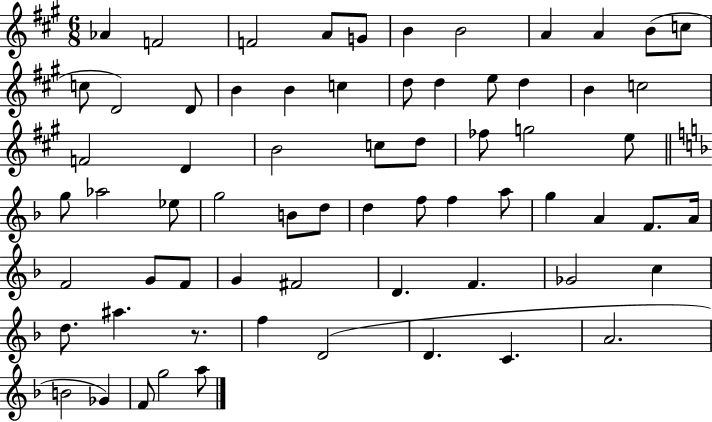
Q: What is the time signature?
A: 6/8